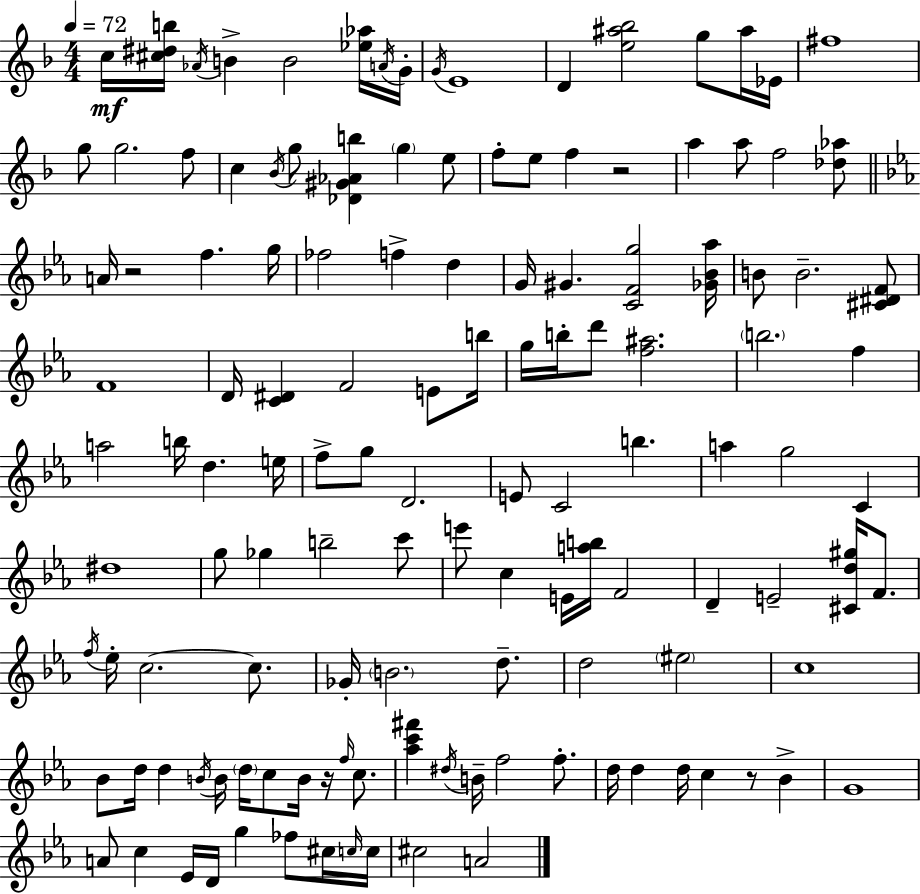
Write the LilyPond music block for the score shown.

{
  \clef treble
  \numericTimeSignature
  \time 4/4
  \key f \major
  \tempo 4 = 72
  c''16\mf <cis'' dis'' b''>16 \acciaccatura { aes'16 } b'4-> b'2 <ees'' aes''>16 \acciaccatura { a'16 } g'16-. | \acciaccatura { g'16 } e'1 | d'4 <e'' ais'' bes''>2 g''8 ais''16 ees'16 | fis''1 | \break g''8 g''2. f''8 | c''4 \acciaccatura { bes'16 } g''8 <des' gis' aes' b''>4 \parenthesize g''4 e''8 | f''8-. e''8 f''4 r2 | a''4 a''8 f''2 <des'' aes''>8 | \break \bar "||" \break \key ees \major a'16 r2 f''4. g''16 | fes''2 f''4-> d''4 | g'16 gis'4. <c' f' g''>2 <ges' bes' aes''>16 | b'8 b'2.-- <cis' dis' f'>8 | \break f'1 | d'16 <c' dis'>4 f'2 e'8 b''16 | g''16 b''16-. d'''8 <f'' ais''>2. | \parenthesize b''2. f''4 | \break a''2 b''16 d''4. e''16 | f''8-> g''8 d'2. | e'8 c'2 b''4. | a''4 g''2 c'4 | \break dis''1 | g''8 ges''4 b''2-- c'''8 | e'''8 c''4 e'16 <a'' b''>16 f'2 | d'4-- e'2-- <cis' d'' gis''>16 f'8. | \break \acciaccatura { f''16 } ees''16-. c''2.~ c''8. | ges'16-. \parenthesize b'2. d''8.-- | d''2 \parenthesize eis''2 | c''1 | \break bes'8 d''16 d''4 \acciaccatura { b'16 } b'16 \parenthesize d''16 c''8 b'16 r16 \grace { f''16 } c''8. | <aes'' c''' fis'''>4 \acciaccatura { dis''16 } b'16-- f''2 f''8.-. | d''16 d''4 d''16 c''4 r8 bes'4-> | g'1 | \break a'8 c''4 ees'16 d'16 g''4 fes''8 cis''16 \grace { c''16 } c''16 | cis''2 a'2 | \bar "|."
}